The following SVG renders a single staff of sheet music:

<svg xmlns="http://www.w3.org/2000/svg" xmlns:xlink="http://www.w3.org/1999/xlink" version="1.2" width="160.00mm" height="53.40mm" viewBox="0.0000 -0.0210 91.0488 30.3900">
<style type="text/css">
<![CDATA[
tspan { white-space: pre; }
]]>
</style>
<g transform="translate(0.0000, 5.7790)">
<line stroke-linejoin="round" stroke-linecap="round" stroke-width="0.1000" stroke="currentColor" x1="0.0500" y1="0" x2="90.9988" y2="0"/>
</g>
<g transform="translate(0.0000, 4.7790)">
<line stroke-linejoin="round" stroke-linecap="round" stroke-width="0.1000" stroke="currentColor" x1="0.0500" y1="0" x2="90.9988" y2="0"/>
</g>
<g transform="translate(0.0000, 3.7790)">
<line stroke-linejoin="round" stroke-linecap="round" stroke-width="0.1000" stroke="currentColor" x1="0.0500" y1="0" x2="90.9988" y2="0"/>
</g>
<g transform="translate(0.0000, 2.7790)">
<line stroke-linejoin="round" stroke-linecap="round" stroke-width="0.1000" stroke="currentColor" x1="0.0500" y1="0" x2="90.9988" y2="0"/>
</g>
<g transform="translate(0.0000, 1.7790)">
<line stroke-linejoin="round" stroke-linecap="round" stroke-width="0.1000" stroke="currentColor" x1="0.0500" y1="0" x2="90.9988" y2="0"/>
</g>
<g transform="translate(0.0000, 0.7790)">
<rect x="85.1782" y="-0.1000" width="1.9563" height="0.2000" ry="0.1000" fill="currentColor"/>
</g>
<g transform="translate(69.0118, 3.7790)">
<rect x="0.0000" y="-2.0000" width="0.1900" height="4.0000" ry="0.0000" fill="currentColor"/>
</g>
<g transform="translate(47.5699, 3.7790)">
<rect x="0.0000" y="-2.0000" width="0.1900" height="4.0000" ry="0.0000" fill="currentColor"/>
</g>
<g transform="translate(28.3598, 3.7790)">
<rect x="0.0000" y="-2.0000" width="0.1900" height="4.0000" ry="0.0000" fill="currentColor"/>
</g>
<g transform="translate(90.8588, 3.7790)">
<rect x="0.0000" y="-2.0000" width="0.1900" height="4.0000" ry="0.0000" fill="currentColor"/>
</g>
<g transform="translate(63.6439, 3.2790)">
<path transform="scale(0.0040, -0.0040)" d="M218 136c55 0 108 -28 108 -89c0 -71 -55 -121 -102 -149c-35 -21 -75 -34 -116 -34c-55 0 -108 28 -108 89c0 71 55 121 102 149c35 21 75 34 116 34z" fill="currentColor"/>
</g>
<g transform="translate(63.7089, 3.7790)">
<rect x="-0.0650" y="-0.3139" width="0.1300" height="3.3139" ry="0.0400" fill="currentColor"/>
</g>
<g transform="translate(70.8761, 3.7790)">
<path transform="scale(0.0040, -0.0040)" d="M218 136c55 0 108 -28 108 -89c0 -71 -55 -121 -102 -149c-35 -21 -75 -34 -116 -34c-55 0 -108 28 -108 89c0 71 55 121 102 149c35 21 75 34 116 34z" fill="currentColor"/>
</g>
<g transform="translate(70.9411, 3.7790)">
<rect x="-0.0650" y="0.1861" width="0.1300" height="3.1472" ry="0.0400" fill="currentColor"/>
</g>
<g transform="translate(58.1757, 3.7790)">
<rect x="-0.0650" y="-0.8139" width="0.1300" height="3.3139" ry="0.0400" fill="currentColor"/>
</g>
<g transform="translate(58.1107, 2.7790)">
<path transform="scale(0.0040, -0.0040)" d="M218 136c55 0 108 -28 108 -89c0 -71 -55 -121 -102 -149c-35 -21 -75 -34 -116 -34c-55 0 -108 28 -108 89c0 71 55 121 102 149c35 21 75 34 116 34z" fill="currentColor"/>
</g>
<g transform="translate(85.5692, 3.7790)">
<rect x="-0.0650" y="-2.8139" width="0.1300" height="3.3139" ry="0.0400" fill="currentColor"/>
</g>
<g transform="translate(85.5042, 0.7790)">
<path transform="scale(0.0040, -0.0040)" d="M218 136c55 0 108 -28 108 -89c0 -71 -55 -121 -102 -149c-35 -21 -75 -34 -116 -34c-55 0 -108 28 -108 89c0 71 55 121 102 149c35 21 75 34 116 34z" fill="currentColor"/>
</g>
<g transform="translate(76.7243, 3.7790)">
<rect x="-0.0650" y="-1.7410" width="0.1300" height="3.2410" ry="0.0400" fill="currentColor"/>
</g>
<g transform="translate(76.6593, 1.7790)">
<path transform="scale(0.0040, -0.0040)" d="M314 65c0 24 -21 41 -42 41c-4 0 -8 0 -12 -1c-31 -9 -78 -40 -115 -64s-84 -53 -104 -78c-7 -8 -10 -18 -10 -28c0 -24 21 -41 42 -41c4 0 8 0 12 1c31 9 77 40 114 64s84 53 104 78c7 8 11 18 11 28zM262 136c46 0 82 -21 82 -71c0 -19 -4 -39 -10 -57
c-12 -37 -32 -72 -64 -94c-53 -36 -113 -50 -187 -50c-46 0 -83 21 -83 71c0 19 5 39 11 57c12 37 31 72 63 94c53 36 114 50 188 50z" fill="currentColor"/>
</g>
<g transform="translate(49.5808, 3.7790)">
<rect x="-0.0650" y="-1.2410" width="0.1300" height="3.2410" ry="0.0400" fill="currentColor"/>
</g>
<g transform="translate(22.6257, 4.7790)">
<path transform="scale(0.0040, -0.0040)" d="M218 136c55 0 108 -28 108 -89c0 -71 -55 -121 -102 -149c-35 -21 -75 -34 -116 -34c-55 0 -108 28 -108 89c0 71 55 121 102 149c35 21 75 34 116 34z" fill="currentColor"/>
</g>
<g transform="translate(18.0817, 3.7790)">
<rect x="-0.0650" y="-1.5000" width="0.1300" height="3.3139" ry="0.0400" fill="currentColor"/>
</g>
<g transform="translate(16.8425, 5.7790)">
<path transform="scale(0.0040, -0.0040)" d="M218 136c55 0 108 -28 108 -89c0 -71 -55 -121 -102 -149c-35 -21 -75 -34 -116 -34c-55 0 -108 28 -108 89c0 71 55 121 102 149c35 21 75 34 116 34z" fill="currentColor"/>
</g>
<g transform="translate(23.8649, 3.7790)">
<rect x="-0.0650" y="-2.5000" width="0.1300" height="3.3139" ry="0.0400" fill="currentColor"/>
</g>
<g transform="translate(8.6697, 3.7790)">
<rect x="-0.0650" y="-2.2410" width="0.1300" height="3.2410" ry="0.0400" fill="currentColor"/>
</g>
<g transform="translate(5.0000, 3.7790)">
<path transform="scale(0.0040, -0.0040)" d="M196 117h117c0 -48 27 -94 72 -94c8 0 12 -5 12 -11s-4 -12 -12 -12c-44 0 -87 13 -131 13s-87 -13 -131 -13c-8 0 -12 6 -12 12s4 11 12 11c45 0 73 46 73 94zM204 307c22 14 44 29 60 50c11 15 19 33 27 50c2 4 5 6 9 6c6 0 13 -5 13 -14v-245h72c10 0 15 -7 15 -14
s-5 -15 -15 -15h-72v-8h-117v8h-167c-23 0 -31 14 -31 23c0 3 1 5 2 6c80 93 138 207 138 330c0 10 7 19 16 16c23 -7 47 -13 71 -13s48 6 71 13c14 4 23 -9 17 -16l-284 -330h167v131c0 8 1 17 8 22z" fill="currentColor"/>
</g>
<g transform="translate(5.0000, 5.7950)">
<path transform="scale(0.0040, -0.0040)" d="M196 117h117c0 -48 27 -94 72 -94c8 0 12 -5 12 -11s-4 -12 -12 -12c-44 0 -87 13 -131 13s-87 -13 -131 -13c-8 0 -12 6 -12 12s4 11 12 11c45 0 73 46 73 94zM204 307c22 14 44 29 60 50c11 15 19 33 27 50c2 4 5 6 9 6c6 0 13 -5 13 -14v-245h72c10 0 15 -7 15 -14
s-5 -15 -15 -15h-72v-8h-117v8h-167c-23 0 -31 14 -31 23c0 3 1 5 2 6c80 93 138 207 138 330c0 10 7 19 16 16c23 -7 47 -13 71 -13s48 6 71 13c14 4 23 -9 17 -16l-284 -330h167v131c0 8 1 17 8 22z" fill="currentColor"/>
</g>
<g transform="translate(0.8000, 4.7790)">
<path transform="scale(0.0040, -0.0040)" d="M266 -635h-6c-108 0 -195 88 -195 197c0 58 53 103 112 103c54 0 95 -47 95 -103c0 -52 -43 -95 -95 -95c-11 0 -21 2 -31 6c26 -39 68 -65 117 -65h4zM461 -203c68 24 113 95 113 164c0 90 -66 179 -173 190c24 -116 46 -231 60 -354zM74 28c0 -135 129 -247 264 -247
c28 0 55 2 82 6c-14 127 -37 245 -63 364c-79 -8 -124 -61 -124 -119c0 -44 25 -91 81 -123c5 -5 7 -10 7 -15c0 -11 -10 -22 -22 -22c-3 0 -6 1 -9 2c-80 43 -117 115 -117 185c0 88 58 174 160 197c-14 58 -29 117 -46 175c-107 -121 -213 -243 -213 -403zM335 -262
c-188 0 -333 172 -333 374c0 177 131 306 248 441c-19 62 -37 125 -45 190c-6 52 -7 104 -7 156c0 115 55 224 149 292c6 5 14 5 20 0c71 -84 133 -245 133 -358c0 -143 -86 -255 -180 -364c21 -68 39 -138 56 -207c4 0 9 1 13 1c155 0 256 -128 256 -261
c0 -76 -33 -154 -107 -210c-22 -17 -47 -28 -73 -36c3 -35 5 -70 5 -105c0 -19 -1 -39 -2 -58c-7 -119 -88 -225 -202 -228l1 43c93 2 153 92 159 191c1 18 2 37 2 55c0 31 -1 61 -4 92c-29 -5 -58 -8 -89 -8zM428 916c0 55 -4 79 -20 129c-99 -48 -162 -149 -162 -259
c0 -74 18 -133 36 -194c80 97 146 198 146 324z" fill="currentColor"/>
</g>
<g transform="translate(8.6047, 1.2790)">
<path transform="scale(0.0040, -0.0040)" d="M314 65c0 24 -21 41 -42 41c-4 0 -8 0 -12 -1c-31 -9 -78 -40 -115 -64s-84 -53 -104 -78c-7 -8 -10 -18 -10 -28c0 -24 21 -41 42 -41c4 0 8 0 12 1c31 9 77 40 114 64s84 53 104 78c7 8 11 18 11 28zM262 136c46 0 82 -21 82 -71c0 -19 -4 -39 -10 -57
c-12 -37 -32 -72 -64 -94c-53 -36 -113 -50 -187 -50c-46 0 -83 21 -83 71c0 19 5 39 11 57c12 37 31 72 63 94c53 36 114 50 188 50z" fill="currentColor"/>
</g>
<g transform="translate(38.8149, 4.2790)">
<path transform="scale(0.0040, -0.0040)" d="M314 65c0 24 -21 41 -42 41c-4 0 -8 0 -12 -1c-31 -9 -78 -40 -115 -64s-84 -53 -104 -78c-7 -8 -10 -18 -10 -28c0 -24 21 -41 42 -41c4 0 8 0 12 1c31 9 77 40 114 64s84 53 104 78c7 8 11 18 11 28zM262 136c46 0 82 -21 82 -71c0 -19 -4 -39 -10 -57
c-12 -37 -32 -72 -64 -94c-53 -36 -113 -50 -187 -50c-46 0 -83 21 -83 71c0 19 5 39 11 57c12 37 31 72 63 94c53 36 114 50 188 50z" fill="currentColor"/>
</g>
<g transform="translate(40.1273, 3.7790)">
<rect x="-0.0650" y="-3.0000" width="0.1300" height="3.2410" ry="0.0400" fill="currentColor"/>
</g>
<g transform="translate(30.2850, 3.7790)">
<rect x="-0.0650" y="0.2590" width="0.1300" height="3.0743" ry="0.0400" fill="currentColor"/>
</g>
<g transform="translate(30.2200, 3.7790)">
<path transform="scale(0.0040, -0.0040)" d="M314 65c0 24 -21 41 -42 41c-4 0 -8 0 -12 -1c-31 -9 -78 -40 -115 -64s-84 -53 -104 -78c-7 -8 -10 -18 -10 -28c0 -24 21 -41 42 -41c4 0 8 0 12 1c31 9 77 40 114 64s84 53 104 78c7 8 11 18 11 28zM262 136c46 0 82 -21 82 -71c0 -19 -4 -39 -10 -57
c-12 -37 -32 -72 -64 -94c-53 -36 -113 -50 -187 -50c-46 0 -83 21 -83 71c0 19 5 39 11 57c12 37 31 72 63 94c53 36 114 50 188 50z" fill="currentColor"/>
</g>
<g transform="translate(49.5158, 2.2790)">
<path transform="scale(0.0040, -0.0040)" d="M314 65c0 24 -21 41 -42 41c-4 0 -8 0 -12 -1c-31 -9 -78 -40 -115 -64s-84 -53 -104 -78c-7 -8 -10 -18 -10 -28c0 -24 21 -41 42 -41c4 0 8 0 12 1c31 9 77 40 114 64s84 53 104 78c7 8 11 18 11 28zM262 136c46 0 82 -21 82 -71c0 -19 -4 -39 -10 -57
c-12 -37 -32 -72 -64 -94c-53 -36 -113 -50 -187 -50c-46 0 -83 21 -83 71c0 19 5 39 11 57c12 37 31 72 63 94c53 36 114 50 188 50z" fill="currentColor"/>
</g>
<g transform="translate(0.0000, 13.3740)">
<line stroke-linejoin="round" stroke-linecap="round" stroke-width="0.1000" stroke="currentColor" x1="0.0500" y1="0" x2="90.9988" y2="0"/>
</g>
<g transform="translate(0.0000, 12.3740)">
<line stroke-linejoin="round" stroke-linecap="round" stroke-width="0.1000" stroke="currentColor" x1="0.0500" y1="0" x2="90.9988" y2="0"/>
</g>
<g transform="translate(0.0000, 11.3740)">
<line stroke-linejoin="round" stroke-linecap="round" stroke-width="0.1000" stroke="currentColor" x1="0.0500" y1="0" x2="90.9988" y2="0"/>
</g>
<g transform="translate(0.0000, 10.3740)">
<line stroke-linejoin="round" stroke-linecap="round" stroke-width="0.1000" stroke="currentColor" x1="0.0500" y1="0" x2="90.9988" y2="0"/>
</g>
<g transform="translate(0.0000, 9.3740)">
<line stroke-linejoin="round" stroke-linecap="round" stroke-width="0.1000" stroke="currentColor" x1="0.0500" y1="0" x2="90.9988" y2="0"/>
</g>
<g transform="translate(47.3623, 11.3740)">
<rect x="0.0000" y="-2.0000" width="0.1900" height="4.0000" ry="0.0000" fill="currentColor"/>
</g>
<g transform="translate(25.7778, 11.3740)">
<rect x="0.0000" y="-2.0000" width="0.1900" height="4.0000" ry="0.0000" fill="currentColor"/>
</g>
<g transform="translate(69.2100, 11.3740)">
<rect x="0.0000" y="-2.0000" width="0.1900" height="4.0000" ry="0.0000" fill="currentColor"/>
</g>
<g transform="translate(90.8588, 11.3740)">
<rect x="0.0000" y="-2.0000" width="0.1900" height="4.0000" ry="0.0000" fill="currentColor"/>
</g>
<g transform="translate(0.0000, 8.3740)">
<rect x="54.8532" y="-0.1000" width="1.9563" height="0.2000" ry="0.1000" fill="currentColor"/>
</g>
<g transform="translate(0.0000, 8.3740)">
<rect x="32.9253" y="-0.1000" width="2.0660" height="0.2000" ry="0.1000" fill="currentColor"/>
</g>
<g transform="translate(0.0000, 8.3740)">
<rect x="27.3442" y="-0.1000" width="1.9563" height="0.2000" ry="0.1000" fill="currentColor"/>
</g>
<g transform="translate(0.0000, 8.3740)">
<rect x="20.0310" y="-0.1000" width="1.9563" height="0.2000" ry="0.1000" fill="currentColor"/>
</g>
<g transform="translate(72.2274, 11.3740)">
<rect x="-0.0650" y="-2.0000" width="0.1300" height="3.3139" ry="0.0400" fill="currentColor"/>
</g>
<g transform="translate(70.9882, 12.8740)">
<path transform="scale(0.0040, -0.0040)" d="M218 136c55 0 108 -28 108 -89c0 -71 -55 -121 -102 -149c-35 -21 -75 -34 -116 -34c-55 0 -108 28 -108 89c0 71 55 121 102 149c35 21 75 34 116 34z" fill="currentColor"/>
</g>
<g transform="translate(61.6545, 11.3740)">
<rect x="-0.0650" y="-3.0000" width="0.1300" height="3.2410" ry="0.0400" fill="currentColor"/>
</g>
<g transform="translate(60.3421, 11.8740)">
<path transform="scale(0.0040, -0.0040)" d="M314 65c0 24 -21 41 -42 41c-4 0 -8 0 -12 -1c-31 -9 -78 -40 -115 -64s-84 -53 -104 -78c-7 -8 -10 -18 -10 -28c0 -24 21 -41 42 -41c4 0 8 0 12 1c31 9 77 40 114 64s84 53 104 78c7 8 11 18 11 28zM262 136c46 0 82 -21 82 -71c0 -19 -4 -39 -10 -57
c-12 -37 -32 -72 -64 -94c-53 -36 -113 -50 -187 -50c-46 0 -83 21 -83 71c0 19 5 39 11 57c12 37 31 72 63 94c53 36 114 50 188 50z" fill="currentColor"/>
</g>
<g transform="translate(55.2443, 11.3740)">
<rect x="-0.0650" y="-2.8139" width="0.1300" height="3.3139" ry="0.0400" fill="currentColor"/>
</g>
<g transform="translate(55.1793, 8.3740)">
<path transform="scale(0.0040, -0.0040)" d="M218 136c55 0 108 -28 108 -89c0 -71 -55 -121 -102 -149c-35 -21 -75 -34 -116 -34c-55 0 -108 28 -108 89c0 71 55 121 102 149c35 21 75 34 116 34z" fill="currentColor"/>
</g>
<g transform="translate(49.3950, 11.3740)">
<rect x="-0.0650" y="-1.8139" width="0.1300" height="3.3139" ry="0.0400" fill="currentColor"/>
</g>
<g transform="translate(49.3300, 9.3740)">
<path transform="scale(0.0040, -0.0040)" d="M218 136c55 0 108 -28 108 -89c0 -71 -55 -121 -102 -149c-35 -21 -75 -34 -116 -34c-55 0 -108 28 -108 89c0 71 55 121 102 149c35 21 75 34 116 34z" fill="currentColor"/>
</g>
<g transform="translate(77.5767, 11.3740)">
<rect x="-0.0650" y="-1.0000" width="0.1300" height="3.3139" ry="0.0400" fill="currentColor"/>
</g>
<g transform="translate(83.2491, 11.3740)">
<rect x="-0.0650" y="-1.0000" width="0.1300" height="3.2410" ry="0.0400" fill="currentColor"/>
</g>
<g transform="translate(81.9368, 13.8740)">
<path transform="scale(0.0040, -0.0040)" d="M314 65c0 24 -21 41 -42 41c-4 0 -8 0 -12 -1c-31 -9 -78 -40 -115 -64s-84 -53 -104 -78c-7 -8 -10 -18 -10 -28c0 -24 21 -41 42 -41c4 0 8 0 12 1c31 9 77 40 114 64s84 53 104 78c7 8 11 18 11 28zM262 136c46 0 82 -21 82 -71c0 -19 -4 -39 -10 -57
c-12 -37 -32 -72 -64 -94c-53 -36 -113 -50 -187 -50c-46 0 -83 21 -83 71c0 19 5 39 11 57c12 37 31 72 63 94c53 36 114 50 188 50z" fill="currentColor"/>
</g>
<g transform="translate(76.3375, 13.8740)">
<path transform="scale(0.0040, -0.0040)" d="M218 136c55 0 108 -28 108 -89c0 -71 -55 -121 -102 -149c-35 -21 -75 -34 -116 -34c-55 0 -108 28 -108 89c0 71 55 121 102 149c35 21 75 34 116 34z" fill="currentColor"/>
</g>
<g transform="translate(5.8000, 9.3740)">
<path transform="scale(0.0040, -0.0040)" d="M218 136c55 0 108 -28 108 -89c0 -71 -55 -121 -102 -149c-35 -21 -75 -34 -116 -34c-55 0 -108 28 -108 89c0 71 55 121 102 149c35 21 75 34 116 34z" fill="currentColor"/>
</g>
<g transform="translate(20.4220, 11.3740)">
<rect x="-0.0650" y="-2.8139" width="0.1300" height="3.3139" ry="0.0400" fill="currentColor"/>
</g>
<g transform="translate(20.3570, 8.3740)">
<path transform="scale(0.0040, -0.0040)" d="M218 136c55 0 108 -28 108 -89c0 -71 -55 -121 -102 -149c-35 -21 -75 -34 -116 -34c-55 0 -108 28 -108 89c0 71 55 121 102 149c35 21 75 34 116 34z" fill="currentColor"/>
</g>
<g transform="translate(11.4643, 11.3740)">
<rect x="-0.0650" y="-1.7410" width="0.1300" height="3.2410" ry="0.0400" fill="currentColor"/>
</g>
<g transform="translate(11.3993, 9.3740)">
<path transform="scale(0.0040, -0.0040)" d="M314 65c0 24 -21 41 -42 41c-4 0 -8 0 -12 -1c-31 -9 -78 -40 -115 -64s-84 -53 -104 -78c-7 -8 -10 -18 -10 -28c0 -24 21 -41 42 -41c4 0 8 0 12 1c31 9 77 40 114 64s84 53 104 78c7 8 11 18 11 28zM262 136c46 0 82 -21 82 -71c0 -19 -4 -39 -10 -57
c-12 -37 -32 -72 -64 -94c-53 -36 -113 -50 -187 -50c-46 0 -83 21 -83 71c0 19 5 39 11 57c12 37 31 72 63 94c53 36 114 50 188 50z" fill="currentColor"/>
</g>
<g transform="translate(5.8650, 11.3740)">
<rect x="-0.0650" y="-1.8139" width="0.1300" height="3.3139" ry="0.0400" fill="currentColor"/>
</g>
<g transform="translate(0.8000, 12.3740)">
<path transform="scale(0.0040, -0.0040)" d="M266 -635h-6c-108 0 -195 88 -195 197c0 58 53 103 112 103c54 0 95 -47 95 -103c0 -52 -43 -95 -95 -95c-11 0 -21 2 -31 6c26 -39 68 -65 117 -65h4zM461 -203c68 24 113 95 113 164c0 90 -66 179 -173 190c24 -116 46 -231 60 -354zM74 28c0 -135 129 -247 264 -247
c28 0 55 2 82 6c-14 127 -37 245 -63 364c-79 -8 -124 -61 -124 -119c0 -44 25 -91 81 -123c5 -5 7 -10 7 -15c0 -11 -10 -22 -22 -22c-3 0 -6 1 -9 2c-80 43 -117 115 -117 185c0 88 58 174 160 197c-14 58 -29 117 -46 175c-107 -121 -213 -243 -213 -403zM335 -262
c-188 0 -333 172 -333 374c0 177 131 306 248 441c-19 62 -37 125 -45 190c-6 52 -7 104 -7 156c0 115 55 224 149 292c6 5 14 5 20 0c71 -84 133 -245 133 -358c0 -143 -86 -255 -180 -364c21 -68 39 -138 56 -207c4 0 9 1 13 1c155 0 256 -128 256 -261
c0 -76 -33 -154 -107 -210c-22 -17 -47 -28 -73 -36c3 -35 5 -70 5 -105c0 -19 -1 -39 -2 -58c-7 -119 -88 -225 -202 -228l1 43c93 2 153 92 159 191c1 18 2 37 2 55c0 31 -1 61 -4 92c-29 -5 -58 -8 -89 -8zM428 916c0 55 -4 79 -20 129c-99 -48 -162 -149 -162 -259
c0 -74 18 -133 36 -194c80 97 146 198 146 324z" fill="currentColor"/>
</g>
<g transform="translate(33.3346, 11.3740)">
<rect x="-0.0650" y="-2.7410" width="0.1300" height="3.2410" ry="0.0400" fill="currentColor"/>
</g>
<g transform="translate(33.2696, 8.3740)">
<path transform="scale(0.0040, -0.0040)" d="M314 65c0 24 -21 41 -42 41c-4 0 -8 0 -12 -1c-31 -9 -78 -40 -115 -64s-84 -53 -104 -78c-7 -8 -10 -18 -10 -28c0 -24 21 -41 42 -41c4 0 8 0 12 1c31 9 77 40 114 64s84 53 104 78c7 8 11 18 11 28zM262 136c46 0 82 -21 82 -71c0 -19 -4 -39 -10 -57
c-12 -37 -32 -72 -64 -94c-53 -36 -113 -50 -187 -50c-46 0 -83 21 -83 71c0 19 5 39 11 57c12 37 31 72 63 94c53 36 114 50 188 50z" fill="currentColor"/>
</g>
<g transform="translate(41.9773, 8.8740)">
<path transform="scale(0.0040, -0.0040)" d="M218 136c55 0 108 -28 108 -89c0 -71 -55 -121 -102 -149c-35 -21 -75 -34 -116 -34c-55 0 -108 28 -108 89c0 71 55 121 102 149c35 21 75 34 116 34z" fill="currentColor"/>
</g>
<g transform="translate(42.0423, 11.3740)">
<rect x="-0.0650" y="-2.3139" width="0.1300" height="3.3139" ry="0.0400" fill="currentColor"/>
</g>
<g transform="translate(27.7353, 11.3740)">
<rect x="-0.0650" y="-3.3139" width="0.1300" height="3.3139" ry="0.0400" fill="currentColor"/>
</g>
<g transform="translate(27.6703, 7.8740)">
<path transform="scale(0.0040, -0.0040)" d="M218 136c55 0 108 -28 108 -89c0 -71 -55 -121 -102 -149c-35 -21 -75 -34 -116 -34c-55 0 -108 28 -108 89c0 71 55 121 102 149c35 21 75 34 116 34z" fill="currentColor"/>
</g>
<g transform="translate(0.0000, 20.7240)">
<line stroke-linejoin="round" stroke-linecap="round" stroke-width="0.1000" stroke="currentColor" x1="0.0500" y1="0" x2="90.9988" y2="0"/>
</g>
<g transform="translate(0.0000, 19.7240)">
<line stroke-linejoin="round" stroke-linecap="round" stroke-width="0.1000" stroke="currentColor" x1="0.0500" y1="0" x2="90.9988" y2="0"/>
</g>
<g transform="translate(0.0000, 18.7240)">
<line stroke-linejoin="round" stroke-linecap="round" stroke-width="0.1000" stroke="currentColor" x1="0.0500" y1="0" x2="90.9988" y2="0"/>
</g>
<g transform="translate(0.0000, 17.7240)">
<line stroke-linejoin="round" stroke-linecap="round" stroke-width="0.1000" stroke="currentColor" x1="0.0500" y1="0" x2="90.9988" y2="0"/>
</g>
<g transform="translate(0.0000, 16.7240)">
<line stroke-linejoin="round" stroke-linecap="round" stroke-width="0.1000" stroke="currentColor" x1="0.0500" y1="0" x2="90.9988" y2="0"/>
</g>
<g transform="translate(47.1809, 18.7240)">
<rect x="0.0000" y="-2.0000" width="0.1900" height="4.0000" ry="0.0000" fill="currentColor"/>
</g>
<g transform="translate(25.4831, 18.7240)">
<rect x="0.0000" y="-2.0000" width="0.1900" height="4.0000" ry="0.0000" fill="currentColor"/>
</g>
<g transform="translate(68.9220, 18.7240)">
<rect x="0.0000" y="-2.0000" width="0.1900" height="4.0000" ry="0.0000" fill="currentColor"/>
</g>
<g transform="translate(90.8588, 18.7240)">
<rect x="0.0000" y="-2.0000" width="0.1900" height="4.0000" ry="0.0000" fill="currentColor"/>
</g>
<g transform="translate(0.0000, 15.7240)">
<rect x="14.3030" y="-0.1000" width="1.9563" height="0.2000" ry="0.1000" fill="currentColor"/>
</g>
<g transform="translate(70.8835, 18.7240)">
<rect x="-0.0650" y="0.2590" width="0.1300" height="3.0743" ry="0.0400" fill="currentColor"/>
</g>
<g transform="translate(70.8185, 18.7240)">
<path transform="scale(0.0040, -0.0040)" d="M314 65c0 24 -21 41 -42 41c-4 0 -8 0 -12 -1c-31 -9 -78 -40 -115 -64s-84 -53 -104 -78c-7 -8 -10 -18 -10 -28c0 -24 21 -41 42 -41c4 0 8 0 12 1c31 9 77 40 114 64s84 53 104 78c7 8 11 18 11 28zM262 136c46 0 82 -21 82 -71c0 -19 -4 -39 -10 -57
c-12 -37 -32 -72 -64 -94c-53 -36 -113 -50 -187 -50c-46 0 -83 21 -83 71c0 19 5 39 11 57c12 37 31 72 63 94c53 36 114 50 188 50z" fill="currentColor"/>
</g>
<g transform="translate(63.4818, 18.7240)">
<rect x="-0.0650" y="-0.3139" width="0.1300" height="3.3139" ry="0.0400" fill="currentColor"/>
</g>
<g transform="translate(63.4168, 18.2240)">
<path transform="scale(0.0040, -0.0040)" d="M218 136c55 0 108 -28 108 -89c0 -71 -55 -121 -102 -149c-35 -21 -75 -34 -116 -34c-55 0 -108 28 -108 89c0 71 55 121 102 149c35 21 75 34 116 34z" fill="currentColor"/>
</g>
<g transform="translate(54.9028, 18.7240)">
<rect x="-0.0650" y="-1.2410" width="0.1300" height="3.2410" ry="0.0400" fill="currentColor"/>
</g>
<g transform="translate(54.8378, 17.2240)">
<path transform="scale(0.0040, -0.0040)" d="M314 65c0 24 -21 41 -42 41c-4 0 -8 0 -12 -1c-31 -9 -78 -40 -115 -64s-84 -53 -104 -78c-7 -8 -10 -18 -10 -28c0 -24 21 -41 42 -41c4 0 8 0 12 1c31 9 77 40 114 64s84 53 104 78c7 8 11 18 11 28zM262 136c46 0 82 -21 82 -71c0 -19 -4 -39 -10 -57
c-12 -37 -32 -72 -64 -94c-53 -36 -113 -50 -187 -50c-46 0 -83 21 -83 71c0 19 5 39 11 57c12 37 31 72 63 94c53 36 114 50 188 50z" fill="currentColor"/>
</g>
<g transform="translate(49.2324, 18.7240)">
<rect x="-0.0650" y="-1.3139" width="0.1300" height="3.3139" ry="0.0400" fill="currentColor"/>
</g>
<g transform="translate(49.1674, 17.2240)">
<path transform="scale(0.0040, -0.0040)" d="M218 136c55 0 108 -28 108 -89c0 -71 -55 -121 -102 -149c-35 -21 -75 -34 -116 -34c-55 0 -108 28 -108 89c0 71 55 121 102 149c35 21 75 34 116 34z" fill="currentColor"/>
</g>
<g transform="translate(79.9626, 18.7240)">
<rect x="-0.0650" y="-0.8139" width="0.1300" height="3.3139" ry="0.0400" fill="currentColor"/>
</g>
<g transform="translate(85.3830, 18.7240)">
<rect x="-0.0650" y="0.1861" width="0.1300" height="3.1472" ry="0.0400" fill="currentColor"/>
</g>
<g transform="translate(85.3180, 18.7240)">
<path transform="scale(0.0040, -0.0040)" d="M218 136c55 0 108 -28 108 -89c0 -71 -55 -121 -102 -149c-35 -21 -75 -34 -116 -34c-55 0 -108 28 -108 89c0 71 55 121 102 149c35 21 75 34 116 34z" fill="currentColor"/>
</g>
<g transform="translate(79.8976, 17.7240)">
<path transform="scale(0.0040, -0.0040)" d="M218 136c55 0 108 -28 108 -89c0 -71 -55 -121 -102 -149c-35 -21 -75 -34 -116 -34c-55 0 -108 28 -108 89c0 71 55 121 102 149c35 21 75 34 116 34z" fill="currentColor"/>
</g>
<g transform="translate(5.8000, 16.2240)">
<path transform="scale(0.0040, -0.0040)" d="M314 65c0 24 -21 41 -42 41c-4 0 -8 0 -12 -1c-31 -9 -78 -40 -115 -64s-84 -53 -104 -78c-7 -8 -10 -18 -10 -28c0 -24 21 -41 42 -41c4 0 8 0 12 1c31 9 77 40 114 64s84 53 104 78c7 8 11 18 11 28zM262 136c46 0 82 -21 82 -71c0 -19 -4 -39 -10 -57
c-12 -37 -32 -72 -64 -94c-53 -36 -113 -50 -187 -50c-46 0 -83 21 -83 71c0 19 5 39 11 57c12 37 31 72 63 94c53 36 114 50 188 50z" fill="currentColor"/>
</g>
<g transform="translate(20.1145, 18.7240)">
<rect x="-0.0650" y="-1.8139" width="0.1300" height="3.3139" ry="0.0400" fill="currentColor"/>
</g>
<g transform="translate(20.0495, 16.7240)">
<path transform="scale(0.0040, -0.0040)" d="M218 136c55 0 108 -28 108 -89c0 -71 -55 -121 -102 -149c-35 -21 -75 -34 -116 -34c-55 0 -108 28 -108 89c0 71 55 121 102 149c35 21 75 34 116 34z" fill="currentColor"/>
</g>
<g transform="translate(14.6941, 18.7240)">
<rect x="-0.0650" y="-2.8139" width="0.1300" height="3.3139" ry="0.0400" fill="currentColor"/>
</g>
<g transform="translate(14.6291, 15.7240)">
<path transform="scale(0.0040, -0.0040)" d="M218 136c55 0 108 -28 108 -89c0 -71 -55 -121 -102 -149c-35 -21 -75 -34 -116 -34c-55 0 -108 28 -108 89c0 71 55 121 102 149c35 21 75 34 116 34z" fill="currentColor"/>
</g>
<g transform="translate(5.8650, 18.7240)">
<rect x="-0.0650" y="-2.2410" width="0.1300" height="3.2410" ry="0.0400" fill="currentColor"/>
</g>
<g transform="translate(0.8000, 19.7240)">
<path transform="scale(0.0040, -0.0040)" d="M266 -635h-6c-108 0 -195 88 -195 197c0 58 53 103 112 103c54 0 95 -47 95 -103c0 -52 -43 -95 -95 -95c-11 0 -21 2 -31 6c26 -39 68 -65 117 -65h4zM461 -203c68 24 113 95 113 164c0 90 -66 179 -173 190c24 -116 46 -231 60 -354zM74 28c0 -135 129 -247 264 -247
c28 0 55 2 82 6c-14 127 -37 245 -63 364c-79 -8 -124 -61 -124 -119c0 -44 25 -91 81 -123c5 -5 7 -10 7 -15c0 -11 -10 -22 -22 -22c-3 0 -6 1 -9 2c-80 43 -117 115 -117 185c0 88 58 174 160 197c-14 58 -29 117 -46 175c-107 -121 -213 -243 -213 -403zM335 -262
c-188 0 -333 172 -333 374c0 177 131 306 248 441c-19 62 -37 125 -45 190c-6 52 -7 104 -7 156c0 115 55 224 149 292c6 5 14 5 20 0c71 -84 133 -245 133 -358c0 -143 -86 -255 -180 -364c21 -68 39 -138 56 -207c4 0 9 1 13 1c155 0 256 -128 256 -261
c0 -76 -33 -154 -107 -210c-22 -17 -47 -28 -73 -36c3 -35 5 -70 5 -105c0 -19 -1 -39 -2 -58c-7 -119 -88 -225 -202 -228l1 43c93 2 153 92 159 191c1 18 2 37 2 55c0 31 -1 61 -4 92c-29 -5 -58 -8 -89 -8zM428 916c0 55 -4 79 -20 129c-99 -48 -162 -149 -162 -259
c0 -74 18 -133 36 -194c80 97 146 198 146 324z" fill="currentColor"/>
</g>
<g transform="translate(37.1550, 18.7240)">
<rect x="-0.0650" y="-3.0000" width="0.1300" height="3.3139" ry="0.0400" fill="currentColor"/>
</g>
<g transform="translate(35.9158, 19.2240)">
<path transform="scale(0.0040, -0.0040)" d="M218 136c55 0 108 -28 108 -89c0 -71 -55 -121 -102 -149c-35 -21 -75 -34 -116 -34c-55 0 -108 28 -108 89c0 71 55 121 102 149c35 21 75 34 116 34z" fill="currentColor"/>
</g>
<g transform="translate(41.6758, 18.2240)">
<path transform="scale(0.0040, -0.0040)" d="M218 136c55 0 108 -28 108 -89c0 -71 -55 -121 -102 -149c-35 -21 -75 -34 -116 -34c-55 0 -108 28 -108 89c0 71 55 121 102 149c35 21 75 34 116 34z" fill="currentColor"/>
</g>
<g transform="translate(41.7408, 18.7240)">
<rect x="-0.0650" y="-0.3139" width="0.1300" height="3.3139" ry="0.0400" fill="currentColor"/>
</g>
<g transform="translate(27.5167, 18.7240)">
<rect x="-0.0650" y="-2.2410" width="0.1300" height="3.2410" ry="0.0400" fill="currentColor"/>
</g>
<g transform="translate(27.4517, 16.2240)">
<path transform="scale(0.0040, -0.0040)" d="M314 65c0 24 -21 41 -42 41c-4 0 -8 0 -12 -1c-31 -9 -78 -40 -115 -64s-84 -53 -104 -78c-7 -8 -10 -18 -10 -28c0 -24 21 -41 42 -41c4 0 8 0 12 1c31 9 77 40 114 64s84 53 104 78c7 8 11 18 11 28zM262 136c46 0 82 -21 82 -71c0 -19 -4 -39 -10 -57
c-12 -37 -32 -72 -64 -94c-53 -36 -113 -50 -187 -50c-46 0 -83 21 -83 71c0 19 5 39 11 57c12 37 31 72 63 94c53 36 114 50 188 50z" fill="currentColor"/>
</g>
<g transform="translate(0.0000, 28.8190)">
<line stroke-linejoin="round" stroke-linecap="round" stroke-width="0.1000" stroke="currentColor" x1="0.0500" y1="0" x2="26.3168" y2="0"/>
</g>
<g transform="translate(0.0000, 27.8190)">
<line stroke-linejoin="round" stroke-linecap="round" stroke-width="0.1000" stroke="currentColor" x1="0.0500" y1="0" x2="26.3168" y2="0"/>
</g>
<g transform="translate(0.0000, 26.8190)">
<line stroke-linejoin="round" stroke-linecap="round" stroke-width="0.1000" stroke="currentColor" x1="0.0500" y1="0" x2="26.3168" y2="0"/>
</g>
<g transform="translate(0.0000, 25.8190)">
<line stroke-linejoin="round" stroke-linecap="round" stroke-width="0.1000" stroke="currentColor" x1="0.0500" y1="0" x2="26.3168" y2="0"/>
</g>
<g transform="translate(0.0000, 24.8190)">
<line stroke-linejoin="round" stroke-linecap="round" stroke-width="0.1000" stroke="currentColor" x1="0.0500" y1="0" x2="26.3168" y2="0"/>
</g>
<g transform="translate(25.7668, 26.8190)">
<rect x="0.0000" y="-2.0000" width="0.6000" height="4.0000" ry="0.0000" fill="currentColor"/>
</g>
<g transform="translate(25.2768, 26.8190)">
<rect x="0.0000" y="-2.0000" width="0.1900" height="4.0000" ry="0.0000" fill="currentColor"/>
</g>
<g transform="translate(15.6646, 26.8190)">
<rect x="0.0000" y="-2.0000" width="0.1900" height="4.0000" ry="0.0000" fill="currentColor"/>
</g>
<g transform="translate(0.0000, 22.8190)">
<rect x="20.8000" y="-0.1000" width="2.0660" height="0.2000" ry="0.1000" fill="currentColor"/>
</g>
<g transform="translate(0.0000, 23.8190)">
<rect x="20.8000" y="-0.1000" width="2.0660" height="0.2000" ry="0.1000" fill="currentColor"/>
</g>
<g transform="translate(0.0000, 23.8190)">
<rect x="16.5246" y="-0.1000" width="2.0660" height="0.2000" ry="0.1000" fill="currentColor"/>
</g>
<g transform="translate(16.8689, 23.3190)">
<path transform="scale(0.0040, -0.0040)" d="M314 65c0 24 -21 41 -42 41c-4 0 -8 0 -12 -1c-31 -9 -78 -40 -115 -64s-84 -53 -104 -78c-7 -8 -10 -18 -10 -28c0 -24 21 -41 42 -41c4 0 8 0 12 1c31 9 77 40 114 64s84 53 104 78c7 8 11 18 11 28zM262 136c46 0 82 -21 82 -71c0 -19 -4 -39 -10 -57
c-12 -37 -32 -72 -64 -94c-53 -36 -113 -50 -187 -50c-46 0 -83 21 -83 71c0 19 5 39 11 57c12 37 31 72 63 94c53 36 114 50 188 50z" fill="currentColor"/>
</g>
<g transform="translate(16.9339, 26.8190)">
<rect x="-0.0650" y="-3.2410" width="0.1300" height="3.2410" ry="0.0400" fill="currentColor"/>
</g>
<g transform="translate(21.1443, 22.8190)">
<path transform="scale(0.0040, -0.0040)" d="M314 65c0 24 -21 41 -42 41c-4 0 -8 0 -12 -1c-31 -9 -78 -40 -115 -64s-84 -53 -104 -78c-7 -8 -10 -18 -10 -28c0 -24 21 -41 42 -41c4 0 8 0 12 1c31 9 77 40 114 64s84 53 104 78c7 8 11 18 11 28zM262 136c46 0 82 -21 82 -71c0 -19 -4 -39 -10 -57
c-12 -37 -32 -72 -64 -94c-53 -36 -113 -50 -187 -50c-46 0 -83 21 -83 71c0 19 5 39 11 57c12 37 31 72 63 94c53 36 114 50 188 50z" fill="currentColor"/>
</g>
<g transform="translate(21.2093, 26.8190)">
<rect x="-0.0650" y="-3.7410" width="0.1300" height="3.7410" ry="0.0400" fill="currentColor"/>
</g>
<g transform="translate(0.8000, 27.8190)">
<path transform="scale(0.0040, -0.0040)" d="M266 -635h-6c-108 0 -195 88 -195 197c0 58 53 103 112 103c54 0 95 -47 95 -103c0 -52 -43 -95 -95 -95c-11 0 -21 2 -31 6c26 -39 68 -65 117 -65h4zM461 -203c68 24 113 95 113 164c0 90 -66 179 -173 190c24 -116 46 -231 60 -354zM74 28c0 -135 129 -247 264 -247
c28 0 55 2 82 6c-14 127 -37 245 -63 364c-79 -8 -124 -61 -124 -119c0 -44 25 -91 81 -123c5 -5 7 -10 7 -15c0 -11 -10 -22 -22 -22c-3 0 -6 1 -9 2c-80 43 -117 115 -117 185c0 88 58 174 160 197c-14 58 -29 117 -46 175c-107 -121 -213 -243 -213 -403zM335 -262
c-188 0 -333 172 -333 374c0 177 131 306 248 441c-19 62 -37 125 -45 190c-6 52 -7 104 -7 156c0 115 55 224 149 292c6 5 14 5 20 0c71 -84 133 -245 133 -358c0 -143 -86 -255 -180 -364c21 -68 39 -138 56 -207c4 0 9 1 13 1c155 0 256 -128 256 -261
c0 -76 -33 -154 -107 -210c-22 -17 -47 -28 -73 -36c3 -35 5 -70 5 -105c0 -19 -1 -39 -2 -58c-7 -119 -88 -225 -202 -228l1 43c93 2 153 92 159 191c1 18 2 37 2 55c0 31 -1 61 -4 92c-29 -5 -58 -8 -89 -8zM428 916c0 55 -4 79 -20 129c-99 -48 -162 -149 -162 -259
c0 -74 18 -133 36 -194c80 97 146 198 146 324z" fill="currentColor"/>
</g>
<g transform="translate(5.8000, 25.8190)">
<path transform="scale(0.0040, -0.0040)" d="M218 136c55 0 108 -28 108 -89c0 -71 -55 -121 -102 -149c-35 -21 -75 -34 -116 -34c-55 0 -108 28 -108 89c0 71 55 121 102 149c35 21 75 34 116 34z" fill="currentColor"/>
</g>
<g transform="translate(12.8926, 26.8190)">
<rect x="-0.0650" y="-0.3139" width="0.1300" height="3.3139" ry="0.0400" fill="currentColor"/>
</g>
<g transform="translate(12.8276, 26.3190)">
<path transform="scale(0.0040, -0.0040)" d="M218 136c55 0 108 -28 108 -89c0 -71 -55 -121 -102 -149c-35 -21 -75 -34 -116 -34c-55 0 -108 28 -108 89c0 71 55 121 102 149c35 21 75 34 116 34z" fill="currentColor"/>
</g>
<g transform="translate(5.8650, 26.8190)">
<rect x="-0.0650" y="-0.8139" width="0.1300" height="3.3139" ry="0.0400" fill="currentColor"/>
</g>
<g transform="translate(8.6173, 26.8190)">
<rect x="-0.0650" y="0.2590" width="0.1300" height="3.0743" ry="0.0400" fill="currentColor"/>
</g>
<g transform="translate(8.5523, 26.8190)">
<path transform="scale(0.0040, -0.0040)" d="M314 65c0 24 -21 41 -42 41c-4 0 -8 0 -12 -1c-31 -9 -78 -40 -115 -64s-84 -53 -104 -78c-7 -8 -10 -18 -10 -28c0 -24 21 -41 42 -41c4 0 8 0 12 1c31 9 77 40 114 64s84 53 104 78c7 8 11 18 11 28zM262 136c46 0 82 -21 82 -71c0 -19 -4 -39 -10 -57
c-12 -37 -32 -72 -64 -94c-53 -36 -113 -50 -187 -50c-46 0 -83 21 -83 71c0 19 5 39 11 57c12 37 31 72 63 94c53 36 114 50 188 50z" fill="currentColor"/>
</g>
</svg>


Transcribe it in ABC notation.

X:1
T:
M:4/4
L:1/8
K:C
g4 E2 G2 | B4 A4 | e4 d2 c2 | B2 f4 a2 |
f2 f4 a2 | b2 a4 g2 | f2 a2 A4 | F2 D2 D4 |
g4 a2 f2 | g4 A2 c2 | e2 e4 c2 | B4 d2 B2 |
d2 B4 c2 | b4 c'4 |]